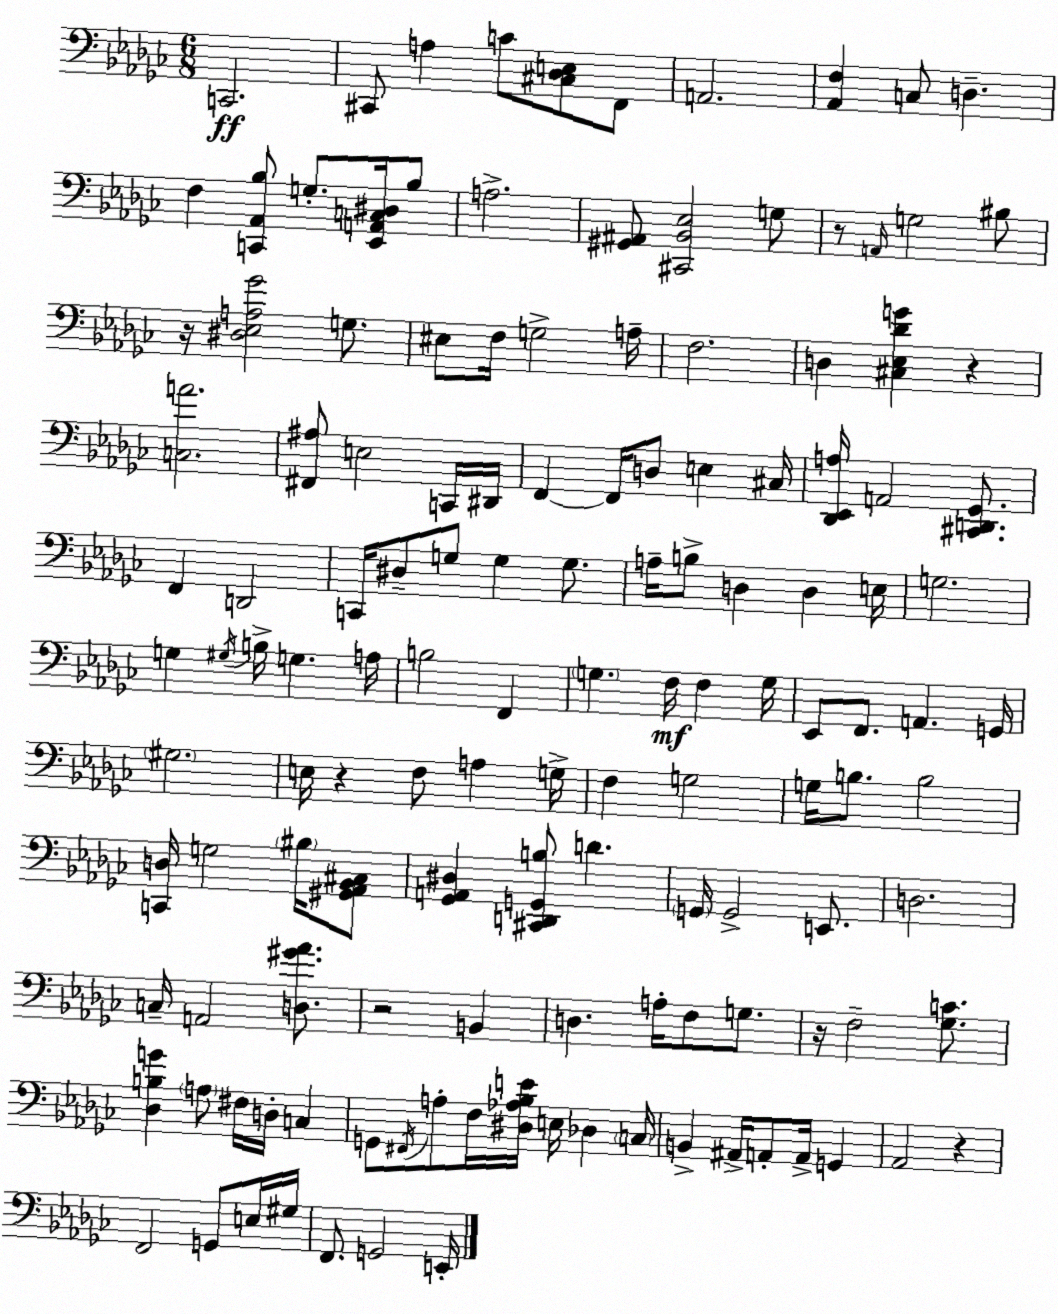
X:1
T:
M:6/8
L:1/8
K:Ebm clef=bass
!ff!=C,,6 | ^C,, =A,2 =C [^C,D,=E,] F,, | =A,,6 | [A,,F,]2 =C, !tenuto!=D,3 |
F,2 [=C,,A,,B,] .=G,3/2 [E,,=A,,=C,^D,]/2 B, | !accent!=A,6 | [^G,,^A,,] [^C,,B,,E,]4 =G, | z {=A,,/2} =G,4 ^B, |
z/2 [^D,E,=A,G]4 =G,3/2 | ^E, F,/2 !accent!=G,4 !tenuto!=A,/2 | F,6 | =D,2 [^C,E,_D=G]2 z2 |
[=C,=A]6 | [^F,,^A,] =E,4 =C,,/2 ^D,,/2 | F,,2- F,,/2 =D, =E,2 ^C,/2 | [D,,E,,=A,]/2 =A,,4 [^C,,=D,,G,,]3/2 |
F,,2 =D,,4 | =C,,/2 !tenuto!^D, =G, =G,2 =G,3/2 | !tenuto!=A,/2 !accent!=B, =D,2 =D,2 =E,/2 | =G,6 |
=G,2 {/^G,/2} !accent!=B,/2 =G,3 =A,/2 | =B,4 F,,2 | =G,3 !mf!F,/2 F,2 =G,/2 | E,, F,,3/2 =A,,3 =G,,/2 |
^G,6 | =E,/2 z2 F, =A,2 !accent!=G,/2 | F,2 =G,4 | =G,/2 =B,3/2 =B,4 |
[=C,,=D,]/2 =G,4 ^B,/2 [^G,,A,,_B,,^C,] | [G,,=A,,^D,]2 [^C,,=D,,=G,,=B,] =D3 | =G,,/2 !accent!=G,,4 =E,,3/2 | =D,6 |
!tenuto!=C,/2 =A,,4 [=D,^G_A]3/2 | z4 =B,,2 | =D,3 .=A,/2 F, =G,3/2 | z/2 !tenuto!F,4 [G,=C]3/2 |
[D,=B,=G]2 =A, ^F,/2 .=D,/2 =C,2 | =G,, {/^F,,/2} .=A, =F,/2 [^D,_A,B,=E]/2 =E,/2 _D,2 =C,/2 | !accent!=B,,2 !accent!^A,,/2 .=A,, !accent!=A,,/2 =G,,2 | A,,4 z2 |
F,,4 =G,, =E,/2 ^G,/2 | F,,3/2 =G,,4 .=E,,/2 |]